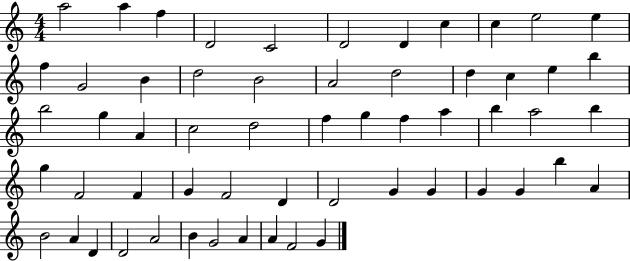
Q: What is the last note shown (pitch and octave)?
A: G4